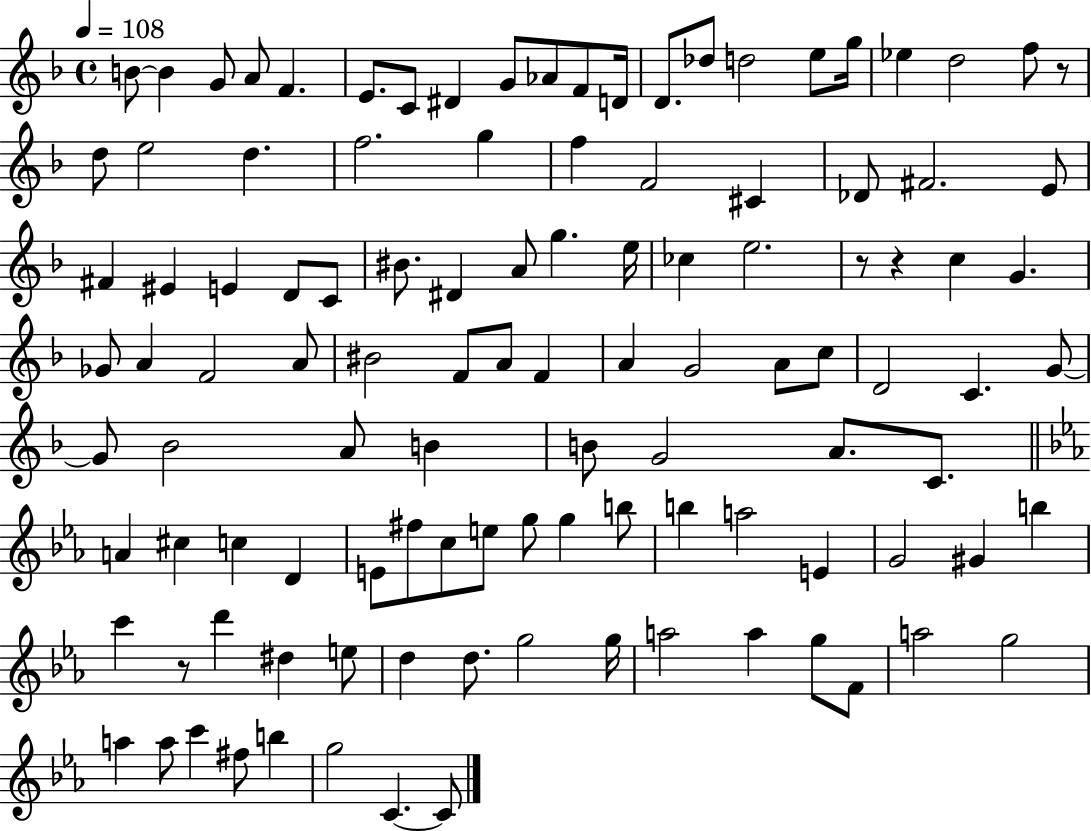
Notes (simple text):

B4/e B4/q G4/e A4/e F4/q. E4/e. C4/e D#4/q G4/e Ab4/e F4/e D4/s D4/e. Db5/e D5/h E5/e G5/s Eb5/q D5/h F5/e R/e D5/e E5/h D5/q. F5/h. G5/q F5/q F4/h C#4/q Db4/e F#4/h. E4/e F#4/q E#4/q E4/q D4/e C4/e B#4/e. D#4/q A4/e G5/q. E5/s Cb5/q E5/h. R/e R/q C5/q G4/q. Gb4/e A4/q F4/h A4/e B#4/h F4/e A4/e F4/q A4/q G4/h A4/e C5/e D4/h C4/q. G4/e G4/e Bb4/h A4/e B4/q B4/e G4/h A4/e. C4/e. A4/q C#5/q C5/q D4/q E4/e F#5/e C5/e E5/e G5/e G5/q B5/e B5/q A5/h E4/q G4/h G#4/q B5/q C6/q R/e D6/q D#5/q E5/e D5/q D5/e. G5/h G5/s A5/h A5/q G5/e F4/e A5/h G5/h A5/q A5/e C6/q F#5/e B5/q G5/h C4/q. C4/e